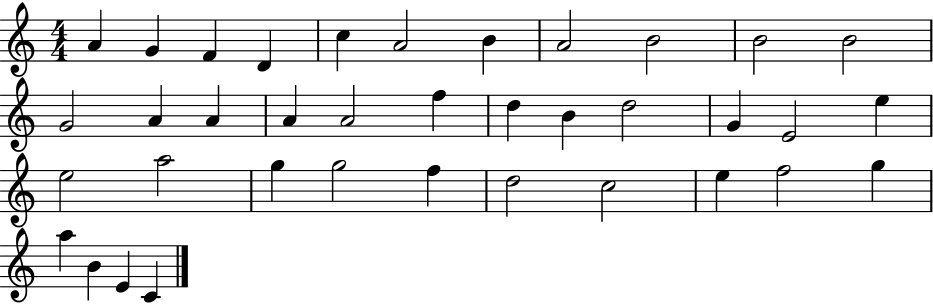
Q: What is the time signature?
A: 4/4